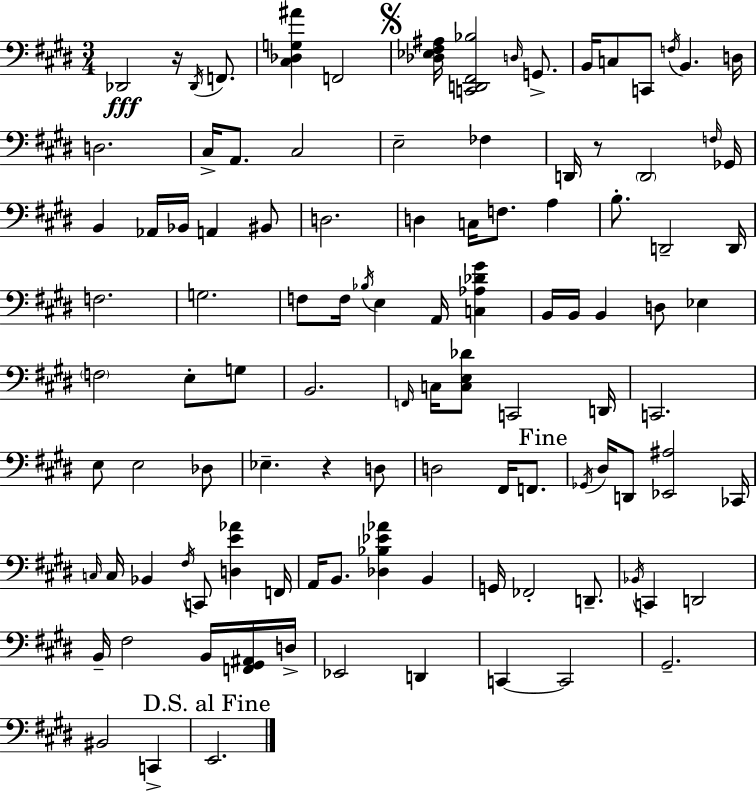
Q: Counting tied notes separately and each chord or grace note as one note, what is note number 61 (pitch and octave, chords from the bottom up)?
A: C2